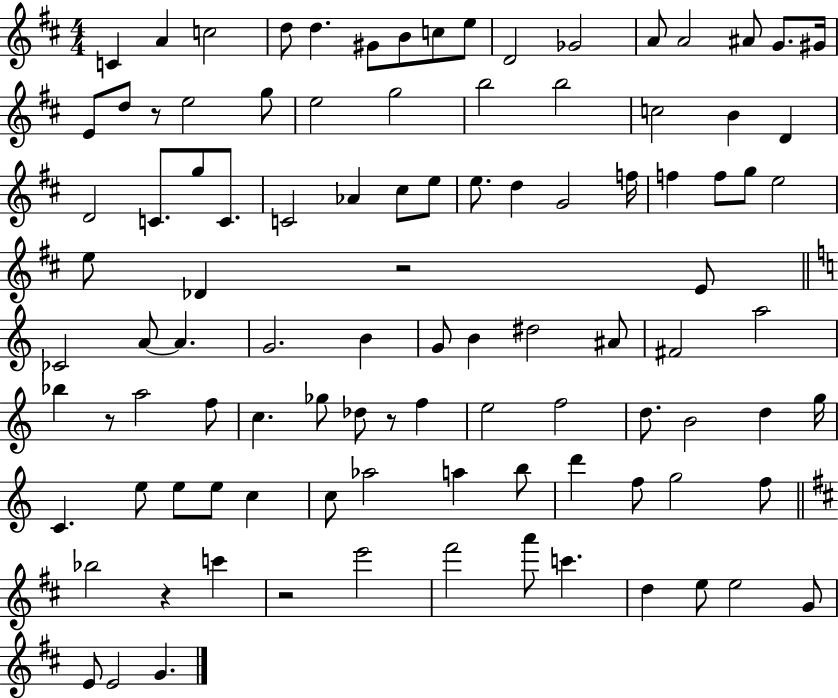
{
  \clef treble
  \numericTimeSignature
  \time 4/4
  \key d \major
  c'4 a'4 c''2 | d''8 d''4. gis'8 b'8 c''8 e''8 | d'2 ges'2 | a'8 a'2 ais'8 g'8. gis'16 | \break e'8 d''8 r8 e''2 g''8 | e''2 g''2 | b''2 b''2 | c''2 b'4 d'4 | \break d'2 c'8. g''8 c'8. | c'2 aes'4 cis''8 e''8 | e''8. d''4 g'2 f''16 | f''4 f''8 g''8 e''2 | \break e''8 des'4 r2 e'8 | \bar "||" \break \key c \major ces'2 a'8~ a'4. | g'2. b'4 | g'8 b'4 dis''2 ais'8 | fis'2 a''2 | \break bes''4 r8 a''2 f''8 | c''4. ges''8 des''8 r8 f''4 | e''2 f''2 | d''8. b'2 d''4 g''16 | \break c'4. e''8 e''8 e''8 c''4 | c''8 aes''2 a''4 b''8 | d'''4 f''8 g''2 f''8 | \bar "||" \break \key d \major bes''2 r4 c'''4 | r2 e'''2 | fis'''2 a'''8 c'''4. | d''4 e''8 e''2 g'8 | \break e'8 e'2 g'4. | \bar "|."
}